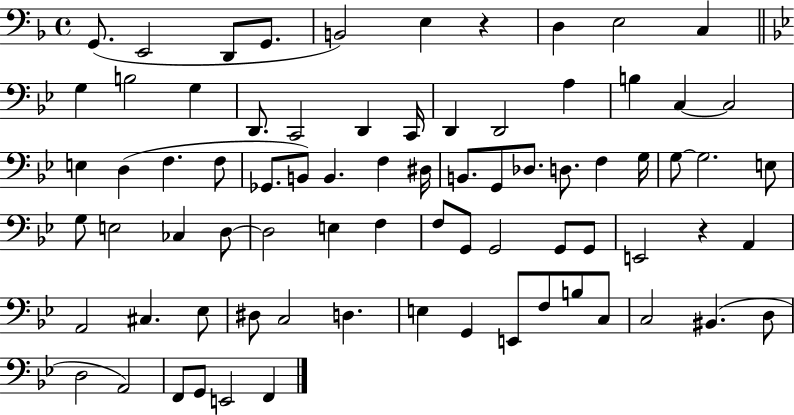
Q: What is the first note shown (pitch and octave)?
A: G2